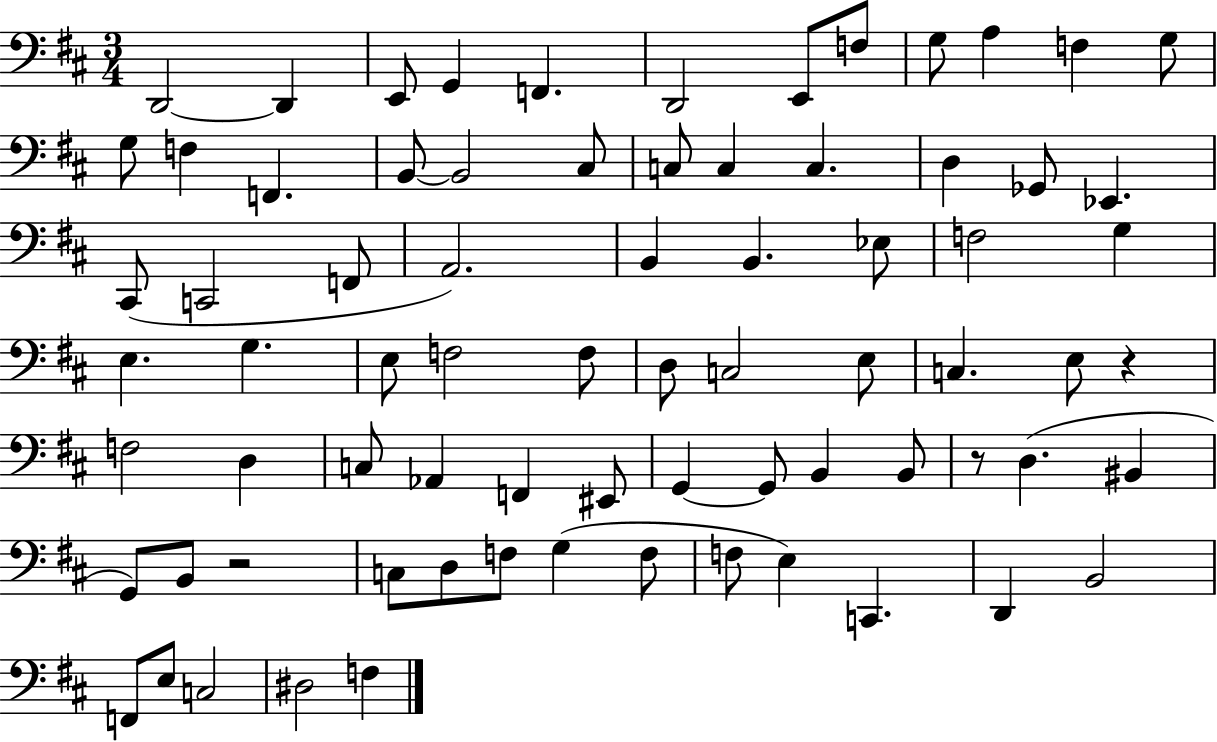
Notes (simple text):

D2/h D2/q E2/e G2/q F2/q. D2/h E2/e F3/e G3/e A3/q F3/q G3/e G3/e F3/q F2/q. B2/e B2/h C#3/e C3/e C3/q C3/q. D3/q Gb2/e Eb2/q. C#2/e C2/h F2/e A2/h. B2/q B2/q. Eb3/e F3/h G3/q E3/q. G3/q. E3/e F3/h F3/e D3/e C3/h E3/e C3/q. E3/e R/q F3/h D3/q C3/e Ab2/q F2/q E#2/e G2/q G2/e B2/q B2/e R/e D3/q. B#2/q G2/e B2/e R/h C3/e D3/e F3/e G3/q F3/e F3/e E3/q C2/q. D2/q B2/h F2/e E3/e C3/h D#3/h F3/q